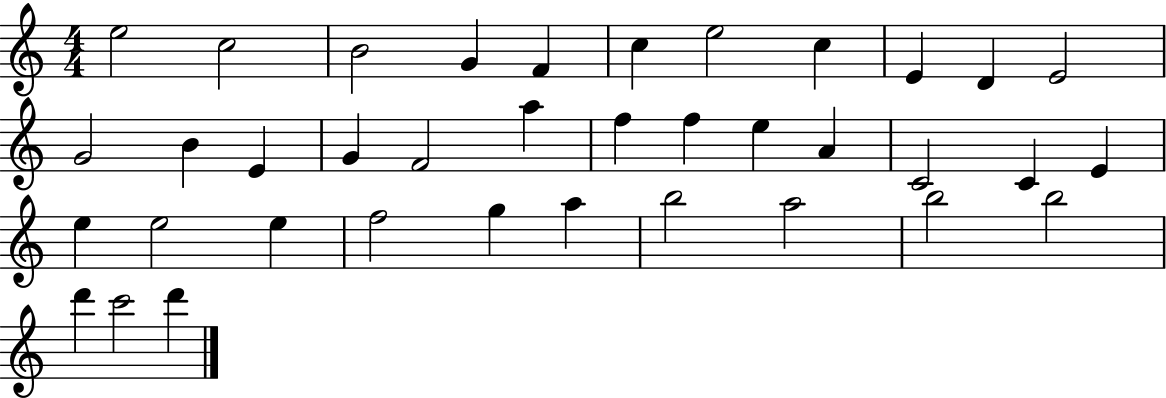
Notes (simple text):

E5/h C5/h B4/h G4/q F4/q C5/q E5/h C5/q E4/q D4/q E4/h G4/h B4/q E4/q G4/q F4/h A5/q F5/q F5/q E5/q A4/q C4/h C4/q E4/q E5/q E5/h E5/q F5/h G5/q A5/q B5/h A5/h B5/h B5/h D6/q C6/h D6/q